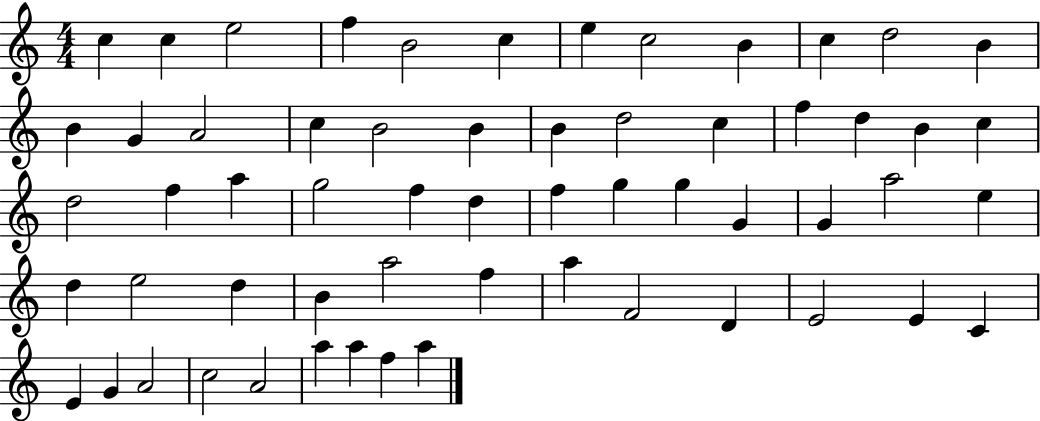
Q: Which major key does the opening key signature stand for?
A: C major